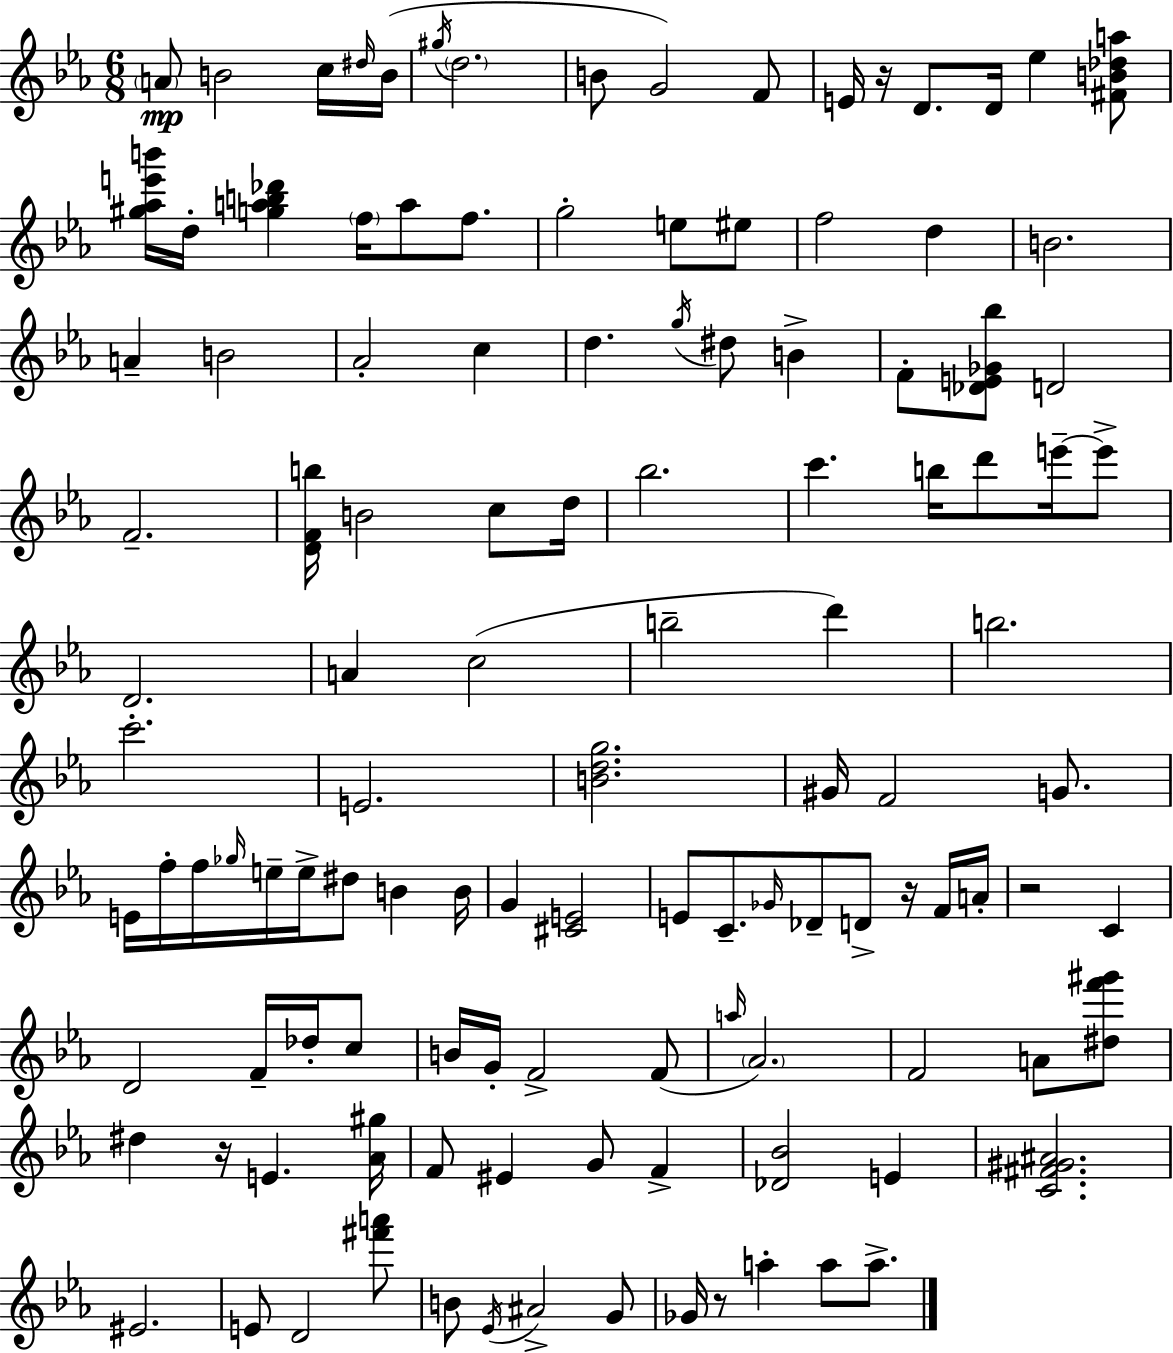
A4/e B4/h C5/s {D#5/s} B4/s {G#5/s} D5/h. B4/e G4/h F4/e E4/s R/s D4/e. D4/s Eb5/q [F#4,B4,Db5,A5]/e [G#5,Ab5,E6,B6]/s D5/s [G5,A5,B5,Db6]/q F5/s A5/e F5/e. G5/h E5/e E#5/e F5/h D5/q B4/h. A4/q B4/h Ab4/h C5/q D5/q. {G5/s} D#5/e B4/q F4/e [Db4,E4,Gb4,Bb5]/e D4/h F4/h. [D4,F4,B5]/s B4/h C5/e D5/s Bb5/h. C6/q. B5/s D6/e E6/s E6/e D4/h. A4/q C5/h B5/h D6/q B5/h. C6/h. E4/h. [B4,D5,G5]/h. G#4/s F4/h G4/e. E4/s F5/s F5/s {Gb5/s} E5/s E5/s D#5/e B4/q B4/s G4/q [C#4,E4]/h E4/e C4/e. {Gb4/s} Db4/e D4/e R/s F4/s A4/s R/h C4/q D4/h F4/s Db5/s C5/e B4/s G4/s F4/h F4/e {A5/s} Ab4/h. F4/h A4/e [D#5,F6,G#6]/e D#5/q R/s E4/q. [Ab4,G#5]/s F4/e E#4/q G4/e F4/q [Db4,Bb4]/h E4/q [C4,F#4,G#4,A#4]/h. E#4/h. E4/e D4/h [F#6,A6]/e B4/e {Eb4/s} A#4/h G4/e Gb4/s R/e A5/q A5/e A5/e.